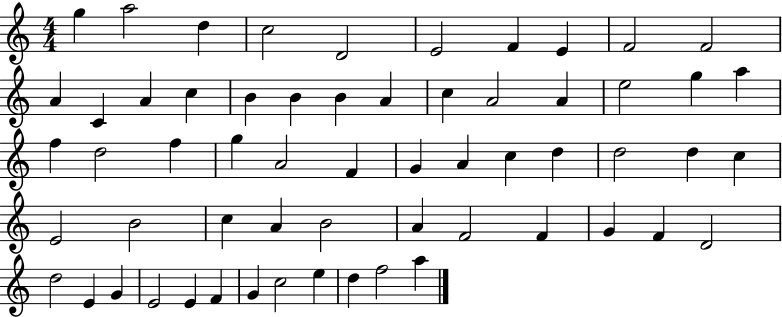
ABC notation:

X:1
T:
M:4/4
L:1/8
K:C
g2 a4 d2 | c4 D4 | E4 F2 E2 | F4 F4 |
A2 C2 A2 c2 | B2 B2 B2 A2 | c2 A4 A2 | e4 g2 a2 |
f2 d4 f2 | g2 A4 F2 | G2 A2 c2 d2 | d4 d2 c2 |
E4 B4 | c2 A2 B4 | A2 F4 F2 | G2 F2 D4 |
d4 E2 G2 | E4 E2 F2 | G2 c4 e2 | d2 f4 a2 |]